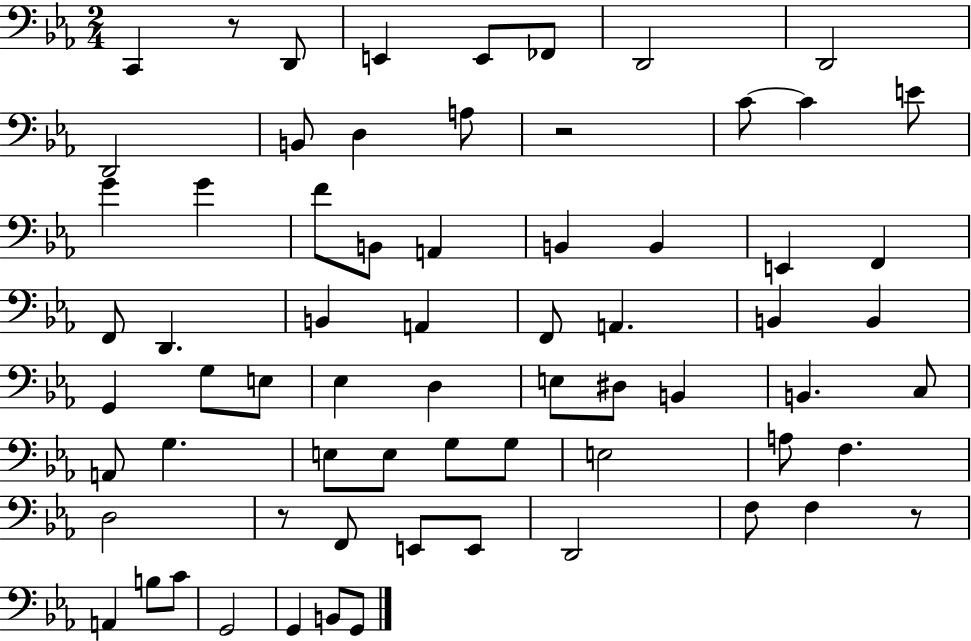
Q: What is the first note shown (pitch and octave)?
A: C2